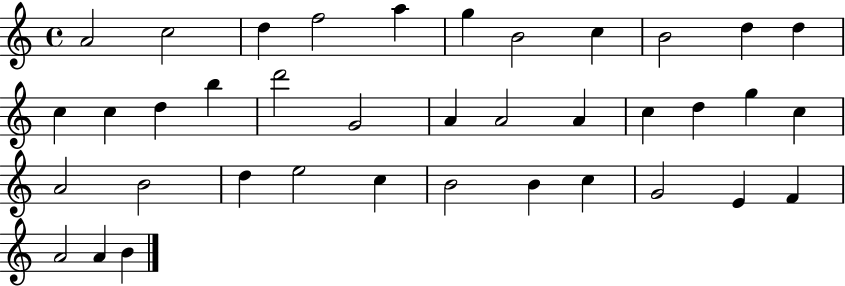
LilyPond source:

{
  \clef treble
  \time 4/4
  \defaultTimeSignature
  \key c \major
  a'2 c''2 | d''4 f''2 a''4 | g''4 b'2 c''4 | b'2 d''4 d''4 | \break c''4 c''4 d''4 b''4 | d'''2 g'2 | a'4 a'2 a'4 | c''4 d''4 g''4 c''4 | \break a'2 b'2 | d''4 e''2 c''4 | b'2 b'4 c''4 | g'2 e'4 f'4 | \break a'2 a'4 b'4 | \bar "|."
}